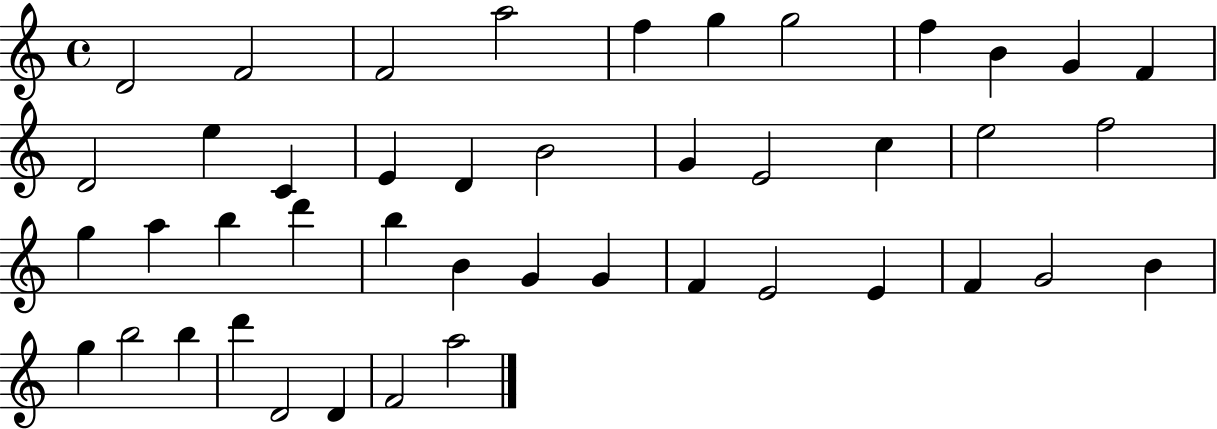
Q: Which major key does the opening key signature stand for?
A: C major